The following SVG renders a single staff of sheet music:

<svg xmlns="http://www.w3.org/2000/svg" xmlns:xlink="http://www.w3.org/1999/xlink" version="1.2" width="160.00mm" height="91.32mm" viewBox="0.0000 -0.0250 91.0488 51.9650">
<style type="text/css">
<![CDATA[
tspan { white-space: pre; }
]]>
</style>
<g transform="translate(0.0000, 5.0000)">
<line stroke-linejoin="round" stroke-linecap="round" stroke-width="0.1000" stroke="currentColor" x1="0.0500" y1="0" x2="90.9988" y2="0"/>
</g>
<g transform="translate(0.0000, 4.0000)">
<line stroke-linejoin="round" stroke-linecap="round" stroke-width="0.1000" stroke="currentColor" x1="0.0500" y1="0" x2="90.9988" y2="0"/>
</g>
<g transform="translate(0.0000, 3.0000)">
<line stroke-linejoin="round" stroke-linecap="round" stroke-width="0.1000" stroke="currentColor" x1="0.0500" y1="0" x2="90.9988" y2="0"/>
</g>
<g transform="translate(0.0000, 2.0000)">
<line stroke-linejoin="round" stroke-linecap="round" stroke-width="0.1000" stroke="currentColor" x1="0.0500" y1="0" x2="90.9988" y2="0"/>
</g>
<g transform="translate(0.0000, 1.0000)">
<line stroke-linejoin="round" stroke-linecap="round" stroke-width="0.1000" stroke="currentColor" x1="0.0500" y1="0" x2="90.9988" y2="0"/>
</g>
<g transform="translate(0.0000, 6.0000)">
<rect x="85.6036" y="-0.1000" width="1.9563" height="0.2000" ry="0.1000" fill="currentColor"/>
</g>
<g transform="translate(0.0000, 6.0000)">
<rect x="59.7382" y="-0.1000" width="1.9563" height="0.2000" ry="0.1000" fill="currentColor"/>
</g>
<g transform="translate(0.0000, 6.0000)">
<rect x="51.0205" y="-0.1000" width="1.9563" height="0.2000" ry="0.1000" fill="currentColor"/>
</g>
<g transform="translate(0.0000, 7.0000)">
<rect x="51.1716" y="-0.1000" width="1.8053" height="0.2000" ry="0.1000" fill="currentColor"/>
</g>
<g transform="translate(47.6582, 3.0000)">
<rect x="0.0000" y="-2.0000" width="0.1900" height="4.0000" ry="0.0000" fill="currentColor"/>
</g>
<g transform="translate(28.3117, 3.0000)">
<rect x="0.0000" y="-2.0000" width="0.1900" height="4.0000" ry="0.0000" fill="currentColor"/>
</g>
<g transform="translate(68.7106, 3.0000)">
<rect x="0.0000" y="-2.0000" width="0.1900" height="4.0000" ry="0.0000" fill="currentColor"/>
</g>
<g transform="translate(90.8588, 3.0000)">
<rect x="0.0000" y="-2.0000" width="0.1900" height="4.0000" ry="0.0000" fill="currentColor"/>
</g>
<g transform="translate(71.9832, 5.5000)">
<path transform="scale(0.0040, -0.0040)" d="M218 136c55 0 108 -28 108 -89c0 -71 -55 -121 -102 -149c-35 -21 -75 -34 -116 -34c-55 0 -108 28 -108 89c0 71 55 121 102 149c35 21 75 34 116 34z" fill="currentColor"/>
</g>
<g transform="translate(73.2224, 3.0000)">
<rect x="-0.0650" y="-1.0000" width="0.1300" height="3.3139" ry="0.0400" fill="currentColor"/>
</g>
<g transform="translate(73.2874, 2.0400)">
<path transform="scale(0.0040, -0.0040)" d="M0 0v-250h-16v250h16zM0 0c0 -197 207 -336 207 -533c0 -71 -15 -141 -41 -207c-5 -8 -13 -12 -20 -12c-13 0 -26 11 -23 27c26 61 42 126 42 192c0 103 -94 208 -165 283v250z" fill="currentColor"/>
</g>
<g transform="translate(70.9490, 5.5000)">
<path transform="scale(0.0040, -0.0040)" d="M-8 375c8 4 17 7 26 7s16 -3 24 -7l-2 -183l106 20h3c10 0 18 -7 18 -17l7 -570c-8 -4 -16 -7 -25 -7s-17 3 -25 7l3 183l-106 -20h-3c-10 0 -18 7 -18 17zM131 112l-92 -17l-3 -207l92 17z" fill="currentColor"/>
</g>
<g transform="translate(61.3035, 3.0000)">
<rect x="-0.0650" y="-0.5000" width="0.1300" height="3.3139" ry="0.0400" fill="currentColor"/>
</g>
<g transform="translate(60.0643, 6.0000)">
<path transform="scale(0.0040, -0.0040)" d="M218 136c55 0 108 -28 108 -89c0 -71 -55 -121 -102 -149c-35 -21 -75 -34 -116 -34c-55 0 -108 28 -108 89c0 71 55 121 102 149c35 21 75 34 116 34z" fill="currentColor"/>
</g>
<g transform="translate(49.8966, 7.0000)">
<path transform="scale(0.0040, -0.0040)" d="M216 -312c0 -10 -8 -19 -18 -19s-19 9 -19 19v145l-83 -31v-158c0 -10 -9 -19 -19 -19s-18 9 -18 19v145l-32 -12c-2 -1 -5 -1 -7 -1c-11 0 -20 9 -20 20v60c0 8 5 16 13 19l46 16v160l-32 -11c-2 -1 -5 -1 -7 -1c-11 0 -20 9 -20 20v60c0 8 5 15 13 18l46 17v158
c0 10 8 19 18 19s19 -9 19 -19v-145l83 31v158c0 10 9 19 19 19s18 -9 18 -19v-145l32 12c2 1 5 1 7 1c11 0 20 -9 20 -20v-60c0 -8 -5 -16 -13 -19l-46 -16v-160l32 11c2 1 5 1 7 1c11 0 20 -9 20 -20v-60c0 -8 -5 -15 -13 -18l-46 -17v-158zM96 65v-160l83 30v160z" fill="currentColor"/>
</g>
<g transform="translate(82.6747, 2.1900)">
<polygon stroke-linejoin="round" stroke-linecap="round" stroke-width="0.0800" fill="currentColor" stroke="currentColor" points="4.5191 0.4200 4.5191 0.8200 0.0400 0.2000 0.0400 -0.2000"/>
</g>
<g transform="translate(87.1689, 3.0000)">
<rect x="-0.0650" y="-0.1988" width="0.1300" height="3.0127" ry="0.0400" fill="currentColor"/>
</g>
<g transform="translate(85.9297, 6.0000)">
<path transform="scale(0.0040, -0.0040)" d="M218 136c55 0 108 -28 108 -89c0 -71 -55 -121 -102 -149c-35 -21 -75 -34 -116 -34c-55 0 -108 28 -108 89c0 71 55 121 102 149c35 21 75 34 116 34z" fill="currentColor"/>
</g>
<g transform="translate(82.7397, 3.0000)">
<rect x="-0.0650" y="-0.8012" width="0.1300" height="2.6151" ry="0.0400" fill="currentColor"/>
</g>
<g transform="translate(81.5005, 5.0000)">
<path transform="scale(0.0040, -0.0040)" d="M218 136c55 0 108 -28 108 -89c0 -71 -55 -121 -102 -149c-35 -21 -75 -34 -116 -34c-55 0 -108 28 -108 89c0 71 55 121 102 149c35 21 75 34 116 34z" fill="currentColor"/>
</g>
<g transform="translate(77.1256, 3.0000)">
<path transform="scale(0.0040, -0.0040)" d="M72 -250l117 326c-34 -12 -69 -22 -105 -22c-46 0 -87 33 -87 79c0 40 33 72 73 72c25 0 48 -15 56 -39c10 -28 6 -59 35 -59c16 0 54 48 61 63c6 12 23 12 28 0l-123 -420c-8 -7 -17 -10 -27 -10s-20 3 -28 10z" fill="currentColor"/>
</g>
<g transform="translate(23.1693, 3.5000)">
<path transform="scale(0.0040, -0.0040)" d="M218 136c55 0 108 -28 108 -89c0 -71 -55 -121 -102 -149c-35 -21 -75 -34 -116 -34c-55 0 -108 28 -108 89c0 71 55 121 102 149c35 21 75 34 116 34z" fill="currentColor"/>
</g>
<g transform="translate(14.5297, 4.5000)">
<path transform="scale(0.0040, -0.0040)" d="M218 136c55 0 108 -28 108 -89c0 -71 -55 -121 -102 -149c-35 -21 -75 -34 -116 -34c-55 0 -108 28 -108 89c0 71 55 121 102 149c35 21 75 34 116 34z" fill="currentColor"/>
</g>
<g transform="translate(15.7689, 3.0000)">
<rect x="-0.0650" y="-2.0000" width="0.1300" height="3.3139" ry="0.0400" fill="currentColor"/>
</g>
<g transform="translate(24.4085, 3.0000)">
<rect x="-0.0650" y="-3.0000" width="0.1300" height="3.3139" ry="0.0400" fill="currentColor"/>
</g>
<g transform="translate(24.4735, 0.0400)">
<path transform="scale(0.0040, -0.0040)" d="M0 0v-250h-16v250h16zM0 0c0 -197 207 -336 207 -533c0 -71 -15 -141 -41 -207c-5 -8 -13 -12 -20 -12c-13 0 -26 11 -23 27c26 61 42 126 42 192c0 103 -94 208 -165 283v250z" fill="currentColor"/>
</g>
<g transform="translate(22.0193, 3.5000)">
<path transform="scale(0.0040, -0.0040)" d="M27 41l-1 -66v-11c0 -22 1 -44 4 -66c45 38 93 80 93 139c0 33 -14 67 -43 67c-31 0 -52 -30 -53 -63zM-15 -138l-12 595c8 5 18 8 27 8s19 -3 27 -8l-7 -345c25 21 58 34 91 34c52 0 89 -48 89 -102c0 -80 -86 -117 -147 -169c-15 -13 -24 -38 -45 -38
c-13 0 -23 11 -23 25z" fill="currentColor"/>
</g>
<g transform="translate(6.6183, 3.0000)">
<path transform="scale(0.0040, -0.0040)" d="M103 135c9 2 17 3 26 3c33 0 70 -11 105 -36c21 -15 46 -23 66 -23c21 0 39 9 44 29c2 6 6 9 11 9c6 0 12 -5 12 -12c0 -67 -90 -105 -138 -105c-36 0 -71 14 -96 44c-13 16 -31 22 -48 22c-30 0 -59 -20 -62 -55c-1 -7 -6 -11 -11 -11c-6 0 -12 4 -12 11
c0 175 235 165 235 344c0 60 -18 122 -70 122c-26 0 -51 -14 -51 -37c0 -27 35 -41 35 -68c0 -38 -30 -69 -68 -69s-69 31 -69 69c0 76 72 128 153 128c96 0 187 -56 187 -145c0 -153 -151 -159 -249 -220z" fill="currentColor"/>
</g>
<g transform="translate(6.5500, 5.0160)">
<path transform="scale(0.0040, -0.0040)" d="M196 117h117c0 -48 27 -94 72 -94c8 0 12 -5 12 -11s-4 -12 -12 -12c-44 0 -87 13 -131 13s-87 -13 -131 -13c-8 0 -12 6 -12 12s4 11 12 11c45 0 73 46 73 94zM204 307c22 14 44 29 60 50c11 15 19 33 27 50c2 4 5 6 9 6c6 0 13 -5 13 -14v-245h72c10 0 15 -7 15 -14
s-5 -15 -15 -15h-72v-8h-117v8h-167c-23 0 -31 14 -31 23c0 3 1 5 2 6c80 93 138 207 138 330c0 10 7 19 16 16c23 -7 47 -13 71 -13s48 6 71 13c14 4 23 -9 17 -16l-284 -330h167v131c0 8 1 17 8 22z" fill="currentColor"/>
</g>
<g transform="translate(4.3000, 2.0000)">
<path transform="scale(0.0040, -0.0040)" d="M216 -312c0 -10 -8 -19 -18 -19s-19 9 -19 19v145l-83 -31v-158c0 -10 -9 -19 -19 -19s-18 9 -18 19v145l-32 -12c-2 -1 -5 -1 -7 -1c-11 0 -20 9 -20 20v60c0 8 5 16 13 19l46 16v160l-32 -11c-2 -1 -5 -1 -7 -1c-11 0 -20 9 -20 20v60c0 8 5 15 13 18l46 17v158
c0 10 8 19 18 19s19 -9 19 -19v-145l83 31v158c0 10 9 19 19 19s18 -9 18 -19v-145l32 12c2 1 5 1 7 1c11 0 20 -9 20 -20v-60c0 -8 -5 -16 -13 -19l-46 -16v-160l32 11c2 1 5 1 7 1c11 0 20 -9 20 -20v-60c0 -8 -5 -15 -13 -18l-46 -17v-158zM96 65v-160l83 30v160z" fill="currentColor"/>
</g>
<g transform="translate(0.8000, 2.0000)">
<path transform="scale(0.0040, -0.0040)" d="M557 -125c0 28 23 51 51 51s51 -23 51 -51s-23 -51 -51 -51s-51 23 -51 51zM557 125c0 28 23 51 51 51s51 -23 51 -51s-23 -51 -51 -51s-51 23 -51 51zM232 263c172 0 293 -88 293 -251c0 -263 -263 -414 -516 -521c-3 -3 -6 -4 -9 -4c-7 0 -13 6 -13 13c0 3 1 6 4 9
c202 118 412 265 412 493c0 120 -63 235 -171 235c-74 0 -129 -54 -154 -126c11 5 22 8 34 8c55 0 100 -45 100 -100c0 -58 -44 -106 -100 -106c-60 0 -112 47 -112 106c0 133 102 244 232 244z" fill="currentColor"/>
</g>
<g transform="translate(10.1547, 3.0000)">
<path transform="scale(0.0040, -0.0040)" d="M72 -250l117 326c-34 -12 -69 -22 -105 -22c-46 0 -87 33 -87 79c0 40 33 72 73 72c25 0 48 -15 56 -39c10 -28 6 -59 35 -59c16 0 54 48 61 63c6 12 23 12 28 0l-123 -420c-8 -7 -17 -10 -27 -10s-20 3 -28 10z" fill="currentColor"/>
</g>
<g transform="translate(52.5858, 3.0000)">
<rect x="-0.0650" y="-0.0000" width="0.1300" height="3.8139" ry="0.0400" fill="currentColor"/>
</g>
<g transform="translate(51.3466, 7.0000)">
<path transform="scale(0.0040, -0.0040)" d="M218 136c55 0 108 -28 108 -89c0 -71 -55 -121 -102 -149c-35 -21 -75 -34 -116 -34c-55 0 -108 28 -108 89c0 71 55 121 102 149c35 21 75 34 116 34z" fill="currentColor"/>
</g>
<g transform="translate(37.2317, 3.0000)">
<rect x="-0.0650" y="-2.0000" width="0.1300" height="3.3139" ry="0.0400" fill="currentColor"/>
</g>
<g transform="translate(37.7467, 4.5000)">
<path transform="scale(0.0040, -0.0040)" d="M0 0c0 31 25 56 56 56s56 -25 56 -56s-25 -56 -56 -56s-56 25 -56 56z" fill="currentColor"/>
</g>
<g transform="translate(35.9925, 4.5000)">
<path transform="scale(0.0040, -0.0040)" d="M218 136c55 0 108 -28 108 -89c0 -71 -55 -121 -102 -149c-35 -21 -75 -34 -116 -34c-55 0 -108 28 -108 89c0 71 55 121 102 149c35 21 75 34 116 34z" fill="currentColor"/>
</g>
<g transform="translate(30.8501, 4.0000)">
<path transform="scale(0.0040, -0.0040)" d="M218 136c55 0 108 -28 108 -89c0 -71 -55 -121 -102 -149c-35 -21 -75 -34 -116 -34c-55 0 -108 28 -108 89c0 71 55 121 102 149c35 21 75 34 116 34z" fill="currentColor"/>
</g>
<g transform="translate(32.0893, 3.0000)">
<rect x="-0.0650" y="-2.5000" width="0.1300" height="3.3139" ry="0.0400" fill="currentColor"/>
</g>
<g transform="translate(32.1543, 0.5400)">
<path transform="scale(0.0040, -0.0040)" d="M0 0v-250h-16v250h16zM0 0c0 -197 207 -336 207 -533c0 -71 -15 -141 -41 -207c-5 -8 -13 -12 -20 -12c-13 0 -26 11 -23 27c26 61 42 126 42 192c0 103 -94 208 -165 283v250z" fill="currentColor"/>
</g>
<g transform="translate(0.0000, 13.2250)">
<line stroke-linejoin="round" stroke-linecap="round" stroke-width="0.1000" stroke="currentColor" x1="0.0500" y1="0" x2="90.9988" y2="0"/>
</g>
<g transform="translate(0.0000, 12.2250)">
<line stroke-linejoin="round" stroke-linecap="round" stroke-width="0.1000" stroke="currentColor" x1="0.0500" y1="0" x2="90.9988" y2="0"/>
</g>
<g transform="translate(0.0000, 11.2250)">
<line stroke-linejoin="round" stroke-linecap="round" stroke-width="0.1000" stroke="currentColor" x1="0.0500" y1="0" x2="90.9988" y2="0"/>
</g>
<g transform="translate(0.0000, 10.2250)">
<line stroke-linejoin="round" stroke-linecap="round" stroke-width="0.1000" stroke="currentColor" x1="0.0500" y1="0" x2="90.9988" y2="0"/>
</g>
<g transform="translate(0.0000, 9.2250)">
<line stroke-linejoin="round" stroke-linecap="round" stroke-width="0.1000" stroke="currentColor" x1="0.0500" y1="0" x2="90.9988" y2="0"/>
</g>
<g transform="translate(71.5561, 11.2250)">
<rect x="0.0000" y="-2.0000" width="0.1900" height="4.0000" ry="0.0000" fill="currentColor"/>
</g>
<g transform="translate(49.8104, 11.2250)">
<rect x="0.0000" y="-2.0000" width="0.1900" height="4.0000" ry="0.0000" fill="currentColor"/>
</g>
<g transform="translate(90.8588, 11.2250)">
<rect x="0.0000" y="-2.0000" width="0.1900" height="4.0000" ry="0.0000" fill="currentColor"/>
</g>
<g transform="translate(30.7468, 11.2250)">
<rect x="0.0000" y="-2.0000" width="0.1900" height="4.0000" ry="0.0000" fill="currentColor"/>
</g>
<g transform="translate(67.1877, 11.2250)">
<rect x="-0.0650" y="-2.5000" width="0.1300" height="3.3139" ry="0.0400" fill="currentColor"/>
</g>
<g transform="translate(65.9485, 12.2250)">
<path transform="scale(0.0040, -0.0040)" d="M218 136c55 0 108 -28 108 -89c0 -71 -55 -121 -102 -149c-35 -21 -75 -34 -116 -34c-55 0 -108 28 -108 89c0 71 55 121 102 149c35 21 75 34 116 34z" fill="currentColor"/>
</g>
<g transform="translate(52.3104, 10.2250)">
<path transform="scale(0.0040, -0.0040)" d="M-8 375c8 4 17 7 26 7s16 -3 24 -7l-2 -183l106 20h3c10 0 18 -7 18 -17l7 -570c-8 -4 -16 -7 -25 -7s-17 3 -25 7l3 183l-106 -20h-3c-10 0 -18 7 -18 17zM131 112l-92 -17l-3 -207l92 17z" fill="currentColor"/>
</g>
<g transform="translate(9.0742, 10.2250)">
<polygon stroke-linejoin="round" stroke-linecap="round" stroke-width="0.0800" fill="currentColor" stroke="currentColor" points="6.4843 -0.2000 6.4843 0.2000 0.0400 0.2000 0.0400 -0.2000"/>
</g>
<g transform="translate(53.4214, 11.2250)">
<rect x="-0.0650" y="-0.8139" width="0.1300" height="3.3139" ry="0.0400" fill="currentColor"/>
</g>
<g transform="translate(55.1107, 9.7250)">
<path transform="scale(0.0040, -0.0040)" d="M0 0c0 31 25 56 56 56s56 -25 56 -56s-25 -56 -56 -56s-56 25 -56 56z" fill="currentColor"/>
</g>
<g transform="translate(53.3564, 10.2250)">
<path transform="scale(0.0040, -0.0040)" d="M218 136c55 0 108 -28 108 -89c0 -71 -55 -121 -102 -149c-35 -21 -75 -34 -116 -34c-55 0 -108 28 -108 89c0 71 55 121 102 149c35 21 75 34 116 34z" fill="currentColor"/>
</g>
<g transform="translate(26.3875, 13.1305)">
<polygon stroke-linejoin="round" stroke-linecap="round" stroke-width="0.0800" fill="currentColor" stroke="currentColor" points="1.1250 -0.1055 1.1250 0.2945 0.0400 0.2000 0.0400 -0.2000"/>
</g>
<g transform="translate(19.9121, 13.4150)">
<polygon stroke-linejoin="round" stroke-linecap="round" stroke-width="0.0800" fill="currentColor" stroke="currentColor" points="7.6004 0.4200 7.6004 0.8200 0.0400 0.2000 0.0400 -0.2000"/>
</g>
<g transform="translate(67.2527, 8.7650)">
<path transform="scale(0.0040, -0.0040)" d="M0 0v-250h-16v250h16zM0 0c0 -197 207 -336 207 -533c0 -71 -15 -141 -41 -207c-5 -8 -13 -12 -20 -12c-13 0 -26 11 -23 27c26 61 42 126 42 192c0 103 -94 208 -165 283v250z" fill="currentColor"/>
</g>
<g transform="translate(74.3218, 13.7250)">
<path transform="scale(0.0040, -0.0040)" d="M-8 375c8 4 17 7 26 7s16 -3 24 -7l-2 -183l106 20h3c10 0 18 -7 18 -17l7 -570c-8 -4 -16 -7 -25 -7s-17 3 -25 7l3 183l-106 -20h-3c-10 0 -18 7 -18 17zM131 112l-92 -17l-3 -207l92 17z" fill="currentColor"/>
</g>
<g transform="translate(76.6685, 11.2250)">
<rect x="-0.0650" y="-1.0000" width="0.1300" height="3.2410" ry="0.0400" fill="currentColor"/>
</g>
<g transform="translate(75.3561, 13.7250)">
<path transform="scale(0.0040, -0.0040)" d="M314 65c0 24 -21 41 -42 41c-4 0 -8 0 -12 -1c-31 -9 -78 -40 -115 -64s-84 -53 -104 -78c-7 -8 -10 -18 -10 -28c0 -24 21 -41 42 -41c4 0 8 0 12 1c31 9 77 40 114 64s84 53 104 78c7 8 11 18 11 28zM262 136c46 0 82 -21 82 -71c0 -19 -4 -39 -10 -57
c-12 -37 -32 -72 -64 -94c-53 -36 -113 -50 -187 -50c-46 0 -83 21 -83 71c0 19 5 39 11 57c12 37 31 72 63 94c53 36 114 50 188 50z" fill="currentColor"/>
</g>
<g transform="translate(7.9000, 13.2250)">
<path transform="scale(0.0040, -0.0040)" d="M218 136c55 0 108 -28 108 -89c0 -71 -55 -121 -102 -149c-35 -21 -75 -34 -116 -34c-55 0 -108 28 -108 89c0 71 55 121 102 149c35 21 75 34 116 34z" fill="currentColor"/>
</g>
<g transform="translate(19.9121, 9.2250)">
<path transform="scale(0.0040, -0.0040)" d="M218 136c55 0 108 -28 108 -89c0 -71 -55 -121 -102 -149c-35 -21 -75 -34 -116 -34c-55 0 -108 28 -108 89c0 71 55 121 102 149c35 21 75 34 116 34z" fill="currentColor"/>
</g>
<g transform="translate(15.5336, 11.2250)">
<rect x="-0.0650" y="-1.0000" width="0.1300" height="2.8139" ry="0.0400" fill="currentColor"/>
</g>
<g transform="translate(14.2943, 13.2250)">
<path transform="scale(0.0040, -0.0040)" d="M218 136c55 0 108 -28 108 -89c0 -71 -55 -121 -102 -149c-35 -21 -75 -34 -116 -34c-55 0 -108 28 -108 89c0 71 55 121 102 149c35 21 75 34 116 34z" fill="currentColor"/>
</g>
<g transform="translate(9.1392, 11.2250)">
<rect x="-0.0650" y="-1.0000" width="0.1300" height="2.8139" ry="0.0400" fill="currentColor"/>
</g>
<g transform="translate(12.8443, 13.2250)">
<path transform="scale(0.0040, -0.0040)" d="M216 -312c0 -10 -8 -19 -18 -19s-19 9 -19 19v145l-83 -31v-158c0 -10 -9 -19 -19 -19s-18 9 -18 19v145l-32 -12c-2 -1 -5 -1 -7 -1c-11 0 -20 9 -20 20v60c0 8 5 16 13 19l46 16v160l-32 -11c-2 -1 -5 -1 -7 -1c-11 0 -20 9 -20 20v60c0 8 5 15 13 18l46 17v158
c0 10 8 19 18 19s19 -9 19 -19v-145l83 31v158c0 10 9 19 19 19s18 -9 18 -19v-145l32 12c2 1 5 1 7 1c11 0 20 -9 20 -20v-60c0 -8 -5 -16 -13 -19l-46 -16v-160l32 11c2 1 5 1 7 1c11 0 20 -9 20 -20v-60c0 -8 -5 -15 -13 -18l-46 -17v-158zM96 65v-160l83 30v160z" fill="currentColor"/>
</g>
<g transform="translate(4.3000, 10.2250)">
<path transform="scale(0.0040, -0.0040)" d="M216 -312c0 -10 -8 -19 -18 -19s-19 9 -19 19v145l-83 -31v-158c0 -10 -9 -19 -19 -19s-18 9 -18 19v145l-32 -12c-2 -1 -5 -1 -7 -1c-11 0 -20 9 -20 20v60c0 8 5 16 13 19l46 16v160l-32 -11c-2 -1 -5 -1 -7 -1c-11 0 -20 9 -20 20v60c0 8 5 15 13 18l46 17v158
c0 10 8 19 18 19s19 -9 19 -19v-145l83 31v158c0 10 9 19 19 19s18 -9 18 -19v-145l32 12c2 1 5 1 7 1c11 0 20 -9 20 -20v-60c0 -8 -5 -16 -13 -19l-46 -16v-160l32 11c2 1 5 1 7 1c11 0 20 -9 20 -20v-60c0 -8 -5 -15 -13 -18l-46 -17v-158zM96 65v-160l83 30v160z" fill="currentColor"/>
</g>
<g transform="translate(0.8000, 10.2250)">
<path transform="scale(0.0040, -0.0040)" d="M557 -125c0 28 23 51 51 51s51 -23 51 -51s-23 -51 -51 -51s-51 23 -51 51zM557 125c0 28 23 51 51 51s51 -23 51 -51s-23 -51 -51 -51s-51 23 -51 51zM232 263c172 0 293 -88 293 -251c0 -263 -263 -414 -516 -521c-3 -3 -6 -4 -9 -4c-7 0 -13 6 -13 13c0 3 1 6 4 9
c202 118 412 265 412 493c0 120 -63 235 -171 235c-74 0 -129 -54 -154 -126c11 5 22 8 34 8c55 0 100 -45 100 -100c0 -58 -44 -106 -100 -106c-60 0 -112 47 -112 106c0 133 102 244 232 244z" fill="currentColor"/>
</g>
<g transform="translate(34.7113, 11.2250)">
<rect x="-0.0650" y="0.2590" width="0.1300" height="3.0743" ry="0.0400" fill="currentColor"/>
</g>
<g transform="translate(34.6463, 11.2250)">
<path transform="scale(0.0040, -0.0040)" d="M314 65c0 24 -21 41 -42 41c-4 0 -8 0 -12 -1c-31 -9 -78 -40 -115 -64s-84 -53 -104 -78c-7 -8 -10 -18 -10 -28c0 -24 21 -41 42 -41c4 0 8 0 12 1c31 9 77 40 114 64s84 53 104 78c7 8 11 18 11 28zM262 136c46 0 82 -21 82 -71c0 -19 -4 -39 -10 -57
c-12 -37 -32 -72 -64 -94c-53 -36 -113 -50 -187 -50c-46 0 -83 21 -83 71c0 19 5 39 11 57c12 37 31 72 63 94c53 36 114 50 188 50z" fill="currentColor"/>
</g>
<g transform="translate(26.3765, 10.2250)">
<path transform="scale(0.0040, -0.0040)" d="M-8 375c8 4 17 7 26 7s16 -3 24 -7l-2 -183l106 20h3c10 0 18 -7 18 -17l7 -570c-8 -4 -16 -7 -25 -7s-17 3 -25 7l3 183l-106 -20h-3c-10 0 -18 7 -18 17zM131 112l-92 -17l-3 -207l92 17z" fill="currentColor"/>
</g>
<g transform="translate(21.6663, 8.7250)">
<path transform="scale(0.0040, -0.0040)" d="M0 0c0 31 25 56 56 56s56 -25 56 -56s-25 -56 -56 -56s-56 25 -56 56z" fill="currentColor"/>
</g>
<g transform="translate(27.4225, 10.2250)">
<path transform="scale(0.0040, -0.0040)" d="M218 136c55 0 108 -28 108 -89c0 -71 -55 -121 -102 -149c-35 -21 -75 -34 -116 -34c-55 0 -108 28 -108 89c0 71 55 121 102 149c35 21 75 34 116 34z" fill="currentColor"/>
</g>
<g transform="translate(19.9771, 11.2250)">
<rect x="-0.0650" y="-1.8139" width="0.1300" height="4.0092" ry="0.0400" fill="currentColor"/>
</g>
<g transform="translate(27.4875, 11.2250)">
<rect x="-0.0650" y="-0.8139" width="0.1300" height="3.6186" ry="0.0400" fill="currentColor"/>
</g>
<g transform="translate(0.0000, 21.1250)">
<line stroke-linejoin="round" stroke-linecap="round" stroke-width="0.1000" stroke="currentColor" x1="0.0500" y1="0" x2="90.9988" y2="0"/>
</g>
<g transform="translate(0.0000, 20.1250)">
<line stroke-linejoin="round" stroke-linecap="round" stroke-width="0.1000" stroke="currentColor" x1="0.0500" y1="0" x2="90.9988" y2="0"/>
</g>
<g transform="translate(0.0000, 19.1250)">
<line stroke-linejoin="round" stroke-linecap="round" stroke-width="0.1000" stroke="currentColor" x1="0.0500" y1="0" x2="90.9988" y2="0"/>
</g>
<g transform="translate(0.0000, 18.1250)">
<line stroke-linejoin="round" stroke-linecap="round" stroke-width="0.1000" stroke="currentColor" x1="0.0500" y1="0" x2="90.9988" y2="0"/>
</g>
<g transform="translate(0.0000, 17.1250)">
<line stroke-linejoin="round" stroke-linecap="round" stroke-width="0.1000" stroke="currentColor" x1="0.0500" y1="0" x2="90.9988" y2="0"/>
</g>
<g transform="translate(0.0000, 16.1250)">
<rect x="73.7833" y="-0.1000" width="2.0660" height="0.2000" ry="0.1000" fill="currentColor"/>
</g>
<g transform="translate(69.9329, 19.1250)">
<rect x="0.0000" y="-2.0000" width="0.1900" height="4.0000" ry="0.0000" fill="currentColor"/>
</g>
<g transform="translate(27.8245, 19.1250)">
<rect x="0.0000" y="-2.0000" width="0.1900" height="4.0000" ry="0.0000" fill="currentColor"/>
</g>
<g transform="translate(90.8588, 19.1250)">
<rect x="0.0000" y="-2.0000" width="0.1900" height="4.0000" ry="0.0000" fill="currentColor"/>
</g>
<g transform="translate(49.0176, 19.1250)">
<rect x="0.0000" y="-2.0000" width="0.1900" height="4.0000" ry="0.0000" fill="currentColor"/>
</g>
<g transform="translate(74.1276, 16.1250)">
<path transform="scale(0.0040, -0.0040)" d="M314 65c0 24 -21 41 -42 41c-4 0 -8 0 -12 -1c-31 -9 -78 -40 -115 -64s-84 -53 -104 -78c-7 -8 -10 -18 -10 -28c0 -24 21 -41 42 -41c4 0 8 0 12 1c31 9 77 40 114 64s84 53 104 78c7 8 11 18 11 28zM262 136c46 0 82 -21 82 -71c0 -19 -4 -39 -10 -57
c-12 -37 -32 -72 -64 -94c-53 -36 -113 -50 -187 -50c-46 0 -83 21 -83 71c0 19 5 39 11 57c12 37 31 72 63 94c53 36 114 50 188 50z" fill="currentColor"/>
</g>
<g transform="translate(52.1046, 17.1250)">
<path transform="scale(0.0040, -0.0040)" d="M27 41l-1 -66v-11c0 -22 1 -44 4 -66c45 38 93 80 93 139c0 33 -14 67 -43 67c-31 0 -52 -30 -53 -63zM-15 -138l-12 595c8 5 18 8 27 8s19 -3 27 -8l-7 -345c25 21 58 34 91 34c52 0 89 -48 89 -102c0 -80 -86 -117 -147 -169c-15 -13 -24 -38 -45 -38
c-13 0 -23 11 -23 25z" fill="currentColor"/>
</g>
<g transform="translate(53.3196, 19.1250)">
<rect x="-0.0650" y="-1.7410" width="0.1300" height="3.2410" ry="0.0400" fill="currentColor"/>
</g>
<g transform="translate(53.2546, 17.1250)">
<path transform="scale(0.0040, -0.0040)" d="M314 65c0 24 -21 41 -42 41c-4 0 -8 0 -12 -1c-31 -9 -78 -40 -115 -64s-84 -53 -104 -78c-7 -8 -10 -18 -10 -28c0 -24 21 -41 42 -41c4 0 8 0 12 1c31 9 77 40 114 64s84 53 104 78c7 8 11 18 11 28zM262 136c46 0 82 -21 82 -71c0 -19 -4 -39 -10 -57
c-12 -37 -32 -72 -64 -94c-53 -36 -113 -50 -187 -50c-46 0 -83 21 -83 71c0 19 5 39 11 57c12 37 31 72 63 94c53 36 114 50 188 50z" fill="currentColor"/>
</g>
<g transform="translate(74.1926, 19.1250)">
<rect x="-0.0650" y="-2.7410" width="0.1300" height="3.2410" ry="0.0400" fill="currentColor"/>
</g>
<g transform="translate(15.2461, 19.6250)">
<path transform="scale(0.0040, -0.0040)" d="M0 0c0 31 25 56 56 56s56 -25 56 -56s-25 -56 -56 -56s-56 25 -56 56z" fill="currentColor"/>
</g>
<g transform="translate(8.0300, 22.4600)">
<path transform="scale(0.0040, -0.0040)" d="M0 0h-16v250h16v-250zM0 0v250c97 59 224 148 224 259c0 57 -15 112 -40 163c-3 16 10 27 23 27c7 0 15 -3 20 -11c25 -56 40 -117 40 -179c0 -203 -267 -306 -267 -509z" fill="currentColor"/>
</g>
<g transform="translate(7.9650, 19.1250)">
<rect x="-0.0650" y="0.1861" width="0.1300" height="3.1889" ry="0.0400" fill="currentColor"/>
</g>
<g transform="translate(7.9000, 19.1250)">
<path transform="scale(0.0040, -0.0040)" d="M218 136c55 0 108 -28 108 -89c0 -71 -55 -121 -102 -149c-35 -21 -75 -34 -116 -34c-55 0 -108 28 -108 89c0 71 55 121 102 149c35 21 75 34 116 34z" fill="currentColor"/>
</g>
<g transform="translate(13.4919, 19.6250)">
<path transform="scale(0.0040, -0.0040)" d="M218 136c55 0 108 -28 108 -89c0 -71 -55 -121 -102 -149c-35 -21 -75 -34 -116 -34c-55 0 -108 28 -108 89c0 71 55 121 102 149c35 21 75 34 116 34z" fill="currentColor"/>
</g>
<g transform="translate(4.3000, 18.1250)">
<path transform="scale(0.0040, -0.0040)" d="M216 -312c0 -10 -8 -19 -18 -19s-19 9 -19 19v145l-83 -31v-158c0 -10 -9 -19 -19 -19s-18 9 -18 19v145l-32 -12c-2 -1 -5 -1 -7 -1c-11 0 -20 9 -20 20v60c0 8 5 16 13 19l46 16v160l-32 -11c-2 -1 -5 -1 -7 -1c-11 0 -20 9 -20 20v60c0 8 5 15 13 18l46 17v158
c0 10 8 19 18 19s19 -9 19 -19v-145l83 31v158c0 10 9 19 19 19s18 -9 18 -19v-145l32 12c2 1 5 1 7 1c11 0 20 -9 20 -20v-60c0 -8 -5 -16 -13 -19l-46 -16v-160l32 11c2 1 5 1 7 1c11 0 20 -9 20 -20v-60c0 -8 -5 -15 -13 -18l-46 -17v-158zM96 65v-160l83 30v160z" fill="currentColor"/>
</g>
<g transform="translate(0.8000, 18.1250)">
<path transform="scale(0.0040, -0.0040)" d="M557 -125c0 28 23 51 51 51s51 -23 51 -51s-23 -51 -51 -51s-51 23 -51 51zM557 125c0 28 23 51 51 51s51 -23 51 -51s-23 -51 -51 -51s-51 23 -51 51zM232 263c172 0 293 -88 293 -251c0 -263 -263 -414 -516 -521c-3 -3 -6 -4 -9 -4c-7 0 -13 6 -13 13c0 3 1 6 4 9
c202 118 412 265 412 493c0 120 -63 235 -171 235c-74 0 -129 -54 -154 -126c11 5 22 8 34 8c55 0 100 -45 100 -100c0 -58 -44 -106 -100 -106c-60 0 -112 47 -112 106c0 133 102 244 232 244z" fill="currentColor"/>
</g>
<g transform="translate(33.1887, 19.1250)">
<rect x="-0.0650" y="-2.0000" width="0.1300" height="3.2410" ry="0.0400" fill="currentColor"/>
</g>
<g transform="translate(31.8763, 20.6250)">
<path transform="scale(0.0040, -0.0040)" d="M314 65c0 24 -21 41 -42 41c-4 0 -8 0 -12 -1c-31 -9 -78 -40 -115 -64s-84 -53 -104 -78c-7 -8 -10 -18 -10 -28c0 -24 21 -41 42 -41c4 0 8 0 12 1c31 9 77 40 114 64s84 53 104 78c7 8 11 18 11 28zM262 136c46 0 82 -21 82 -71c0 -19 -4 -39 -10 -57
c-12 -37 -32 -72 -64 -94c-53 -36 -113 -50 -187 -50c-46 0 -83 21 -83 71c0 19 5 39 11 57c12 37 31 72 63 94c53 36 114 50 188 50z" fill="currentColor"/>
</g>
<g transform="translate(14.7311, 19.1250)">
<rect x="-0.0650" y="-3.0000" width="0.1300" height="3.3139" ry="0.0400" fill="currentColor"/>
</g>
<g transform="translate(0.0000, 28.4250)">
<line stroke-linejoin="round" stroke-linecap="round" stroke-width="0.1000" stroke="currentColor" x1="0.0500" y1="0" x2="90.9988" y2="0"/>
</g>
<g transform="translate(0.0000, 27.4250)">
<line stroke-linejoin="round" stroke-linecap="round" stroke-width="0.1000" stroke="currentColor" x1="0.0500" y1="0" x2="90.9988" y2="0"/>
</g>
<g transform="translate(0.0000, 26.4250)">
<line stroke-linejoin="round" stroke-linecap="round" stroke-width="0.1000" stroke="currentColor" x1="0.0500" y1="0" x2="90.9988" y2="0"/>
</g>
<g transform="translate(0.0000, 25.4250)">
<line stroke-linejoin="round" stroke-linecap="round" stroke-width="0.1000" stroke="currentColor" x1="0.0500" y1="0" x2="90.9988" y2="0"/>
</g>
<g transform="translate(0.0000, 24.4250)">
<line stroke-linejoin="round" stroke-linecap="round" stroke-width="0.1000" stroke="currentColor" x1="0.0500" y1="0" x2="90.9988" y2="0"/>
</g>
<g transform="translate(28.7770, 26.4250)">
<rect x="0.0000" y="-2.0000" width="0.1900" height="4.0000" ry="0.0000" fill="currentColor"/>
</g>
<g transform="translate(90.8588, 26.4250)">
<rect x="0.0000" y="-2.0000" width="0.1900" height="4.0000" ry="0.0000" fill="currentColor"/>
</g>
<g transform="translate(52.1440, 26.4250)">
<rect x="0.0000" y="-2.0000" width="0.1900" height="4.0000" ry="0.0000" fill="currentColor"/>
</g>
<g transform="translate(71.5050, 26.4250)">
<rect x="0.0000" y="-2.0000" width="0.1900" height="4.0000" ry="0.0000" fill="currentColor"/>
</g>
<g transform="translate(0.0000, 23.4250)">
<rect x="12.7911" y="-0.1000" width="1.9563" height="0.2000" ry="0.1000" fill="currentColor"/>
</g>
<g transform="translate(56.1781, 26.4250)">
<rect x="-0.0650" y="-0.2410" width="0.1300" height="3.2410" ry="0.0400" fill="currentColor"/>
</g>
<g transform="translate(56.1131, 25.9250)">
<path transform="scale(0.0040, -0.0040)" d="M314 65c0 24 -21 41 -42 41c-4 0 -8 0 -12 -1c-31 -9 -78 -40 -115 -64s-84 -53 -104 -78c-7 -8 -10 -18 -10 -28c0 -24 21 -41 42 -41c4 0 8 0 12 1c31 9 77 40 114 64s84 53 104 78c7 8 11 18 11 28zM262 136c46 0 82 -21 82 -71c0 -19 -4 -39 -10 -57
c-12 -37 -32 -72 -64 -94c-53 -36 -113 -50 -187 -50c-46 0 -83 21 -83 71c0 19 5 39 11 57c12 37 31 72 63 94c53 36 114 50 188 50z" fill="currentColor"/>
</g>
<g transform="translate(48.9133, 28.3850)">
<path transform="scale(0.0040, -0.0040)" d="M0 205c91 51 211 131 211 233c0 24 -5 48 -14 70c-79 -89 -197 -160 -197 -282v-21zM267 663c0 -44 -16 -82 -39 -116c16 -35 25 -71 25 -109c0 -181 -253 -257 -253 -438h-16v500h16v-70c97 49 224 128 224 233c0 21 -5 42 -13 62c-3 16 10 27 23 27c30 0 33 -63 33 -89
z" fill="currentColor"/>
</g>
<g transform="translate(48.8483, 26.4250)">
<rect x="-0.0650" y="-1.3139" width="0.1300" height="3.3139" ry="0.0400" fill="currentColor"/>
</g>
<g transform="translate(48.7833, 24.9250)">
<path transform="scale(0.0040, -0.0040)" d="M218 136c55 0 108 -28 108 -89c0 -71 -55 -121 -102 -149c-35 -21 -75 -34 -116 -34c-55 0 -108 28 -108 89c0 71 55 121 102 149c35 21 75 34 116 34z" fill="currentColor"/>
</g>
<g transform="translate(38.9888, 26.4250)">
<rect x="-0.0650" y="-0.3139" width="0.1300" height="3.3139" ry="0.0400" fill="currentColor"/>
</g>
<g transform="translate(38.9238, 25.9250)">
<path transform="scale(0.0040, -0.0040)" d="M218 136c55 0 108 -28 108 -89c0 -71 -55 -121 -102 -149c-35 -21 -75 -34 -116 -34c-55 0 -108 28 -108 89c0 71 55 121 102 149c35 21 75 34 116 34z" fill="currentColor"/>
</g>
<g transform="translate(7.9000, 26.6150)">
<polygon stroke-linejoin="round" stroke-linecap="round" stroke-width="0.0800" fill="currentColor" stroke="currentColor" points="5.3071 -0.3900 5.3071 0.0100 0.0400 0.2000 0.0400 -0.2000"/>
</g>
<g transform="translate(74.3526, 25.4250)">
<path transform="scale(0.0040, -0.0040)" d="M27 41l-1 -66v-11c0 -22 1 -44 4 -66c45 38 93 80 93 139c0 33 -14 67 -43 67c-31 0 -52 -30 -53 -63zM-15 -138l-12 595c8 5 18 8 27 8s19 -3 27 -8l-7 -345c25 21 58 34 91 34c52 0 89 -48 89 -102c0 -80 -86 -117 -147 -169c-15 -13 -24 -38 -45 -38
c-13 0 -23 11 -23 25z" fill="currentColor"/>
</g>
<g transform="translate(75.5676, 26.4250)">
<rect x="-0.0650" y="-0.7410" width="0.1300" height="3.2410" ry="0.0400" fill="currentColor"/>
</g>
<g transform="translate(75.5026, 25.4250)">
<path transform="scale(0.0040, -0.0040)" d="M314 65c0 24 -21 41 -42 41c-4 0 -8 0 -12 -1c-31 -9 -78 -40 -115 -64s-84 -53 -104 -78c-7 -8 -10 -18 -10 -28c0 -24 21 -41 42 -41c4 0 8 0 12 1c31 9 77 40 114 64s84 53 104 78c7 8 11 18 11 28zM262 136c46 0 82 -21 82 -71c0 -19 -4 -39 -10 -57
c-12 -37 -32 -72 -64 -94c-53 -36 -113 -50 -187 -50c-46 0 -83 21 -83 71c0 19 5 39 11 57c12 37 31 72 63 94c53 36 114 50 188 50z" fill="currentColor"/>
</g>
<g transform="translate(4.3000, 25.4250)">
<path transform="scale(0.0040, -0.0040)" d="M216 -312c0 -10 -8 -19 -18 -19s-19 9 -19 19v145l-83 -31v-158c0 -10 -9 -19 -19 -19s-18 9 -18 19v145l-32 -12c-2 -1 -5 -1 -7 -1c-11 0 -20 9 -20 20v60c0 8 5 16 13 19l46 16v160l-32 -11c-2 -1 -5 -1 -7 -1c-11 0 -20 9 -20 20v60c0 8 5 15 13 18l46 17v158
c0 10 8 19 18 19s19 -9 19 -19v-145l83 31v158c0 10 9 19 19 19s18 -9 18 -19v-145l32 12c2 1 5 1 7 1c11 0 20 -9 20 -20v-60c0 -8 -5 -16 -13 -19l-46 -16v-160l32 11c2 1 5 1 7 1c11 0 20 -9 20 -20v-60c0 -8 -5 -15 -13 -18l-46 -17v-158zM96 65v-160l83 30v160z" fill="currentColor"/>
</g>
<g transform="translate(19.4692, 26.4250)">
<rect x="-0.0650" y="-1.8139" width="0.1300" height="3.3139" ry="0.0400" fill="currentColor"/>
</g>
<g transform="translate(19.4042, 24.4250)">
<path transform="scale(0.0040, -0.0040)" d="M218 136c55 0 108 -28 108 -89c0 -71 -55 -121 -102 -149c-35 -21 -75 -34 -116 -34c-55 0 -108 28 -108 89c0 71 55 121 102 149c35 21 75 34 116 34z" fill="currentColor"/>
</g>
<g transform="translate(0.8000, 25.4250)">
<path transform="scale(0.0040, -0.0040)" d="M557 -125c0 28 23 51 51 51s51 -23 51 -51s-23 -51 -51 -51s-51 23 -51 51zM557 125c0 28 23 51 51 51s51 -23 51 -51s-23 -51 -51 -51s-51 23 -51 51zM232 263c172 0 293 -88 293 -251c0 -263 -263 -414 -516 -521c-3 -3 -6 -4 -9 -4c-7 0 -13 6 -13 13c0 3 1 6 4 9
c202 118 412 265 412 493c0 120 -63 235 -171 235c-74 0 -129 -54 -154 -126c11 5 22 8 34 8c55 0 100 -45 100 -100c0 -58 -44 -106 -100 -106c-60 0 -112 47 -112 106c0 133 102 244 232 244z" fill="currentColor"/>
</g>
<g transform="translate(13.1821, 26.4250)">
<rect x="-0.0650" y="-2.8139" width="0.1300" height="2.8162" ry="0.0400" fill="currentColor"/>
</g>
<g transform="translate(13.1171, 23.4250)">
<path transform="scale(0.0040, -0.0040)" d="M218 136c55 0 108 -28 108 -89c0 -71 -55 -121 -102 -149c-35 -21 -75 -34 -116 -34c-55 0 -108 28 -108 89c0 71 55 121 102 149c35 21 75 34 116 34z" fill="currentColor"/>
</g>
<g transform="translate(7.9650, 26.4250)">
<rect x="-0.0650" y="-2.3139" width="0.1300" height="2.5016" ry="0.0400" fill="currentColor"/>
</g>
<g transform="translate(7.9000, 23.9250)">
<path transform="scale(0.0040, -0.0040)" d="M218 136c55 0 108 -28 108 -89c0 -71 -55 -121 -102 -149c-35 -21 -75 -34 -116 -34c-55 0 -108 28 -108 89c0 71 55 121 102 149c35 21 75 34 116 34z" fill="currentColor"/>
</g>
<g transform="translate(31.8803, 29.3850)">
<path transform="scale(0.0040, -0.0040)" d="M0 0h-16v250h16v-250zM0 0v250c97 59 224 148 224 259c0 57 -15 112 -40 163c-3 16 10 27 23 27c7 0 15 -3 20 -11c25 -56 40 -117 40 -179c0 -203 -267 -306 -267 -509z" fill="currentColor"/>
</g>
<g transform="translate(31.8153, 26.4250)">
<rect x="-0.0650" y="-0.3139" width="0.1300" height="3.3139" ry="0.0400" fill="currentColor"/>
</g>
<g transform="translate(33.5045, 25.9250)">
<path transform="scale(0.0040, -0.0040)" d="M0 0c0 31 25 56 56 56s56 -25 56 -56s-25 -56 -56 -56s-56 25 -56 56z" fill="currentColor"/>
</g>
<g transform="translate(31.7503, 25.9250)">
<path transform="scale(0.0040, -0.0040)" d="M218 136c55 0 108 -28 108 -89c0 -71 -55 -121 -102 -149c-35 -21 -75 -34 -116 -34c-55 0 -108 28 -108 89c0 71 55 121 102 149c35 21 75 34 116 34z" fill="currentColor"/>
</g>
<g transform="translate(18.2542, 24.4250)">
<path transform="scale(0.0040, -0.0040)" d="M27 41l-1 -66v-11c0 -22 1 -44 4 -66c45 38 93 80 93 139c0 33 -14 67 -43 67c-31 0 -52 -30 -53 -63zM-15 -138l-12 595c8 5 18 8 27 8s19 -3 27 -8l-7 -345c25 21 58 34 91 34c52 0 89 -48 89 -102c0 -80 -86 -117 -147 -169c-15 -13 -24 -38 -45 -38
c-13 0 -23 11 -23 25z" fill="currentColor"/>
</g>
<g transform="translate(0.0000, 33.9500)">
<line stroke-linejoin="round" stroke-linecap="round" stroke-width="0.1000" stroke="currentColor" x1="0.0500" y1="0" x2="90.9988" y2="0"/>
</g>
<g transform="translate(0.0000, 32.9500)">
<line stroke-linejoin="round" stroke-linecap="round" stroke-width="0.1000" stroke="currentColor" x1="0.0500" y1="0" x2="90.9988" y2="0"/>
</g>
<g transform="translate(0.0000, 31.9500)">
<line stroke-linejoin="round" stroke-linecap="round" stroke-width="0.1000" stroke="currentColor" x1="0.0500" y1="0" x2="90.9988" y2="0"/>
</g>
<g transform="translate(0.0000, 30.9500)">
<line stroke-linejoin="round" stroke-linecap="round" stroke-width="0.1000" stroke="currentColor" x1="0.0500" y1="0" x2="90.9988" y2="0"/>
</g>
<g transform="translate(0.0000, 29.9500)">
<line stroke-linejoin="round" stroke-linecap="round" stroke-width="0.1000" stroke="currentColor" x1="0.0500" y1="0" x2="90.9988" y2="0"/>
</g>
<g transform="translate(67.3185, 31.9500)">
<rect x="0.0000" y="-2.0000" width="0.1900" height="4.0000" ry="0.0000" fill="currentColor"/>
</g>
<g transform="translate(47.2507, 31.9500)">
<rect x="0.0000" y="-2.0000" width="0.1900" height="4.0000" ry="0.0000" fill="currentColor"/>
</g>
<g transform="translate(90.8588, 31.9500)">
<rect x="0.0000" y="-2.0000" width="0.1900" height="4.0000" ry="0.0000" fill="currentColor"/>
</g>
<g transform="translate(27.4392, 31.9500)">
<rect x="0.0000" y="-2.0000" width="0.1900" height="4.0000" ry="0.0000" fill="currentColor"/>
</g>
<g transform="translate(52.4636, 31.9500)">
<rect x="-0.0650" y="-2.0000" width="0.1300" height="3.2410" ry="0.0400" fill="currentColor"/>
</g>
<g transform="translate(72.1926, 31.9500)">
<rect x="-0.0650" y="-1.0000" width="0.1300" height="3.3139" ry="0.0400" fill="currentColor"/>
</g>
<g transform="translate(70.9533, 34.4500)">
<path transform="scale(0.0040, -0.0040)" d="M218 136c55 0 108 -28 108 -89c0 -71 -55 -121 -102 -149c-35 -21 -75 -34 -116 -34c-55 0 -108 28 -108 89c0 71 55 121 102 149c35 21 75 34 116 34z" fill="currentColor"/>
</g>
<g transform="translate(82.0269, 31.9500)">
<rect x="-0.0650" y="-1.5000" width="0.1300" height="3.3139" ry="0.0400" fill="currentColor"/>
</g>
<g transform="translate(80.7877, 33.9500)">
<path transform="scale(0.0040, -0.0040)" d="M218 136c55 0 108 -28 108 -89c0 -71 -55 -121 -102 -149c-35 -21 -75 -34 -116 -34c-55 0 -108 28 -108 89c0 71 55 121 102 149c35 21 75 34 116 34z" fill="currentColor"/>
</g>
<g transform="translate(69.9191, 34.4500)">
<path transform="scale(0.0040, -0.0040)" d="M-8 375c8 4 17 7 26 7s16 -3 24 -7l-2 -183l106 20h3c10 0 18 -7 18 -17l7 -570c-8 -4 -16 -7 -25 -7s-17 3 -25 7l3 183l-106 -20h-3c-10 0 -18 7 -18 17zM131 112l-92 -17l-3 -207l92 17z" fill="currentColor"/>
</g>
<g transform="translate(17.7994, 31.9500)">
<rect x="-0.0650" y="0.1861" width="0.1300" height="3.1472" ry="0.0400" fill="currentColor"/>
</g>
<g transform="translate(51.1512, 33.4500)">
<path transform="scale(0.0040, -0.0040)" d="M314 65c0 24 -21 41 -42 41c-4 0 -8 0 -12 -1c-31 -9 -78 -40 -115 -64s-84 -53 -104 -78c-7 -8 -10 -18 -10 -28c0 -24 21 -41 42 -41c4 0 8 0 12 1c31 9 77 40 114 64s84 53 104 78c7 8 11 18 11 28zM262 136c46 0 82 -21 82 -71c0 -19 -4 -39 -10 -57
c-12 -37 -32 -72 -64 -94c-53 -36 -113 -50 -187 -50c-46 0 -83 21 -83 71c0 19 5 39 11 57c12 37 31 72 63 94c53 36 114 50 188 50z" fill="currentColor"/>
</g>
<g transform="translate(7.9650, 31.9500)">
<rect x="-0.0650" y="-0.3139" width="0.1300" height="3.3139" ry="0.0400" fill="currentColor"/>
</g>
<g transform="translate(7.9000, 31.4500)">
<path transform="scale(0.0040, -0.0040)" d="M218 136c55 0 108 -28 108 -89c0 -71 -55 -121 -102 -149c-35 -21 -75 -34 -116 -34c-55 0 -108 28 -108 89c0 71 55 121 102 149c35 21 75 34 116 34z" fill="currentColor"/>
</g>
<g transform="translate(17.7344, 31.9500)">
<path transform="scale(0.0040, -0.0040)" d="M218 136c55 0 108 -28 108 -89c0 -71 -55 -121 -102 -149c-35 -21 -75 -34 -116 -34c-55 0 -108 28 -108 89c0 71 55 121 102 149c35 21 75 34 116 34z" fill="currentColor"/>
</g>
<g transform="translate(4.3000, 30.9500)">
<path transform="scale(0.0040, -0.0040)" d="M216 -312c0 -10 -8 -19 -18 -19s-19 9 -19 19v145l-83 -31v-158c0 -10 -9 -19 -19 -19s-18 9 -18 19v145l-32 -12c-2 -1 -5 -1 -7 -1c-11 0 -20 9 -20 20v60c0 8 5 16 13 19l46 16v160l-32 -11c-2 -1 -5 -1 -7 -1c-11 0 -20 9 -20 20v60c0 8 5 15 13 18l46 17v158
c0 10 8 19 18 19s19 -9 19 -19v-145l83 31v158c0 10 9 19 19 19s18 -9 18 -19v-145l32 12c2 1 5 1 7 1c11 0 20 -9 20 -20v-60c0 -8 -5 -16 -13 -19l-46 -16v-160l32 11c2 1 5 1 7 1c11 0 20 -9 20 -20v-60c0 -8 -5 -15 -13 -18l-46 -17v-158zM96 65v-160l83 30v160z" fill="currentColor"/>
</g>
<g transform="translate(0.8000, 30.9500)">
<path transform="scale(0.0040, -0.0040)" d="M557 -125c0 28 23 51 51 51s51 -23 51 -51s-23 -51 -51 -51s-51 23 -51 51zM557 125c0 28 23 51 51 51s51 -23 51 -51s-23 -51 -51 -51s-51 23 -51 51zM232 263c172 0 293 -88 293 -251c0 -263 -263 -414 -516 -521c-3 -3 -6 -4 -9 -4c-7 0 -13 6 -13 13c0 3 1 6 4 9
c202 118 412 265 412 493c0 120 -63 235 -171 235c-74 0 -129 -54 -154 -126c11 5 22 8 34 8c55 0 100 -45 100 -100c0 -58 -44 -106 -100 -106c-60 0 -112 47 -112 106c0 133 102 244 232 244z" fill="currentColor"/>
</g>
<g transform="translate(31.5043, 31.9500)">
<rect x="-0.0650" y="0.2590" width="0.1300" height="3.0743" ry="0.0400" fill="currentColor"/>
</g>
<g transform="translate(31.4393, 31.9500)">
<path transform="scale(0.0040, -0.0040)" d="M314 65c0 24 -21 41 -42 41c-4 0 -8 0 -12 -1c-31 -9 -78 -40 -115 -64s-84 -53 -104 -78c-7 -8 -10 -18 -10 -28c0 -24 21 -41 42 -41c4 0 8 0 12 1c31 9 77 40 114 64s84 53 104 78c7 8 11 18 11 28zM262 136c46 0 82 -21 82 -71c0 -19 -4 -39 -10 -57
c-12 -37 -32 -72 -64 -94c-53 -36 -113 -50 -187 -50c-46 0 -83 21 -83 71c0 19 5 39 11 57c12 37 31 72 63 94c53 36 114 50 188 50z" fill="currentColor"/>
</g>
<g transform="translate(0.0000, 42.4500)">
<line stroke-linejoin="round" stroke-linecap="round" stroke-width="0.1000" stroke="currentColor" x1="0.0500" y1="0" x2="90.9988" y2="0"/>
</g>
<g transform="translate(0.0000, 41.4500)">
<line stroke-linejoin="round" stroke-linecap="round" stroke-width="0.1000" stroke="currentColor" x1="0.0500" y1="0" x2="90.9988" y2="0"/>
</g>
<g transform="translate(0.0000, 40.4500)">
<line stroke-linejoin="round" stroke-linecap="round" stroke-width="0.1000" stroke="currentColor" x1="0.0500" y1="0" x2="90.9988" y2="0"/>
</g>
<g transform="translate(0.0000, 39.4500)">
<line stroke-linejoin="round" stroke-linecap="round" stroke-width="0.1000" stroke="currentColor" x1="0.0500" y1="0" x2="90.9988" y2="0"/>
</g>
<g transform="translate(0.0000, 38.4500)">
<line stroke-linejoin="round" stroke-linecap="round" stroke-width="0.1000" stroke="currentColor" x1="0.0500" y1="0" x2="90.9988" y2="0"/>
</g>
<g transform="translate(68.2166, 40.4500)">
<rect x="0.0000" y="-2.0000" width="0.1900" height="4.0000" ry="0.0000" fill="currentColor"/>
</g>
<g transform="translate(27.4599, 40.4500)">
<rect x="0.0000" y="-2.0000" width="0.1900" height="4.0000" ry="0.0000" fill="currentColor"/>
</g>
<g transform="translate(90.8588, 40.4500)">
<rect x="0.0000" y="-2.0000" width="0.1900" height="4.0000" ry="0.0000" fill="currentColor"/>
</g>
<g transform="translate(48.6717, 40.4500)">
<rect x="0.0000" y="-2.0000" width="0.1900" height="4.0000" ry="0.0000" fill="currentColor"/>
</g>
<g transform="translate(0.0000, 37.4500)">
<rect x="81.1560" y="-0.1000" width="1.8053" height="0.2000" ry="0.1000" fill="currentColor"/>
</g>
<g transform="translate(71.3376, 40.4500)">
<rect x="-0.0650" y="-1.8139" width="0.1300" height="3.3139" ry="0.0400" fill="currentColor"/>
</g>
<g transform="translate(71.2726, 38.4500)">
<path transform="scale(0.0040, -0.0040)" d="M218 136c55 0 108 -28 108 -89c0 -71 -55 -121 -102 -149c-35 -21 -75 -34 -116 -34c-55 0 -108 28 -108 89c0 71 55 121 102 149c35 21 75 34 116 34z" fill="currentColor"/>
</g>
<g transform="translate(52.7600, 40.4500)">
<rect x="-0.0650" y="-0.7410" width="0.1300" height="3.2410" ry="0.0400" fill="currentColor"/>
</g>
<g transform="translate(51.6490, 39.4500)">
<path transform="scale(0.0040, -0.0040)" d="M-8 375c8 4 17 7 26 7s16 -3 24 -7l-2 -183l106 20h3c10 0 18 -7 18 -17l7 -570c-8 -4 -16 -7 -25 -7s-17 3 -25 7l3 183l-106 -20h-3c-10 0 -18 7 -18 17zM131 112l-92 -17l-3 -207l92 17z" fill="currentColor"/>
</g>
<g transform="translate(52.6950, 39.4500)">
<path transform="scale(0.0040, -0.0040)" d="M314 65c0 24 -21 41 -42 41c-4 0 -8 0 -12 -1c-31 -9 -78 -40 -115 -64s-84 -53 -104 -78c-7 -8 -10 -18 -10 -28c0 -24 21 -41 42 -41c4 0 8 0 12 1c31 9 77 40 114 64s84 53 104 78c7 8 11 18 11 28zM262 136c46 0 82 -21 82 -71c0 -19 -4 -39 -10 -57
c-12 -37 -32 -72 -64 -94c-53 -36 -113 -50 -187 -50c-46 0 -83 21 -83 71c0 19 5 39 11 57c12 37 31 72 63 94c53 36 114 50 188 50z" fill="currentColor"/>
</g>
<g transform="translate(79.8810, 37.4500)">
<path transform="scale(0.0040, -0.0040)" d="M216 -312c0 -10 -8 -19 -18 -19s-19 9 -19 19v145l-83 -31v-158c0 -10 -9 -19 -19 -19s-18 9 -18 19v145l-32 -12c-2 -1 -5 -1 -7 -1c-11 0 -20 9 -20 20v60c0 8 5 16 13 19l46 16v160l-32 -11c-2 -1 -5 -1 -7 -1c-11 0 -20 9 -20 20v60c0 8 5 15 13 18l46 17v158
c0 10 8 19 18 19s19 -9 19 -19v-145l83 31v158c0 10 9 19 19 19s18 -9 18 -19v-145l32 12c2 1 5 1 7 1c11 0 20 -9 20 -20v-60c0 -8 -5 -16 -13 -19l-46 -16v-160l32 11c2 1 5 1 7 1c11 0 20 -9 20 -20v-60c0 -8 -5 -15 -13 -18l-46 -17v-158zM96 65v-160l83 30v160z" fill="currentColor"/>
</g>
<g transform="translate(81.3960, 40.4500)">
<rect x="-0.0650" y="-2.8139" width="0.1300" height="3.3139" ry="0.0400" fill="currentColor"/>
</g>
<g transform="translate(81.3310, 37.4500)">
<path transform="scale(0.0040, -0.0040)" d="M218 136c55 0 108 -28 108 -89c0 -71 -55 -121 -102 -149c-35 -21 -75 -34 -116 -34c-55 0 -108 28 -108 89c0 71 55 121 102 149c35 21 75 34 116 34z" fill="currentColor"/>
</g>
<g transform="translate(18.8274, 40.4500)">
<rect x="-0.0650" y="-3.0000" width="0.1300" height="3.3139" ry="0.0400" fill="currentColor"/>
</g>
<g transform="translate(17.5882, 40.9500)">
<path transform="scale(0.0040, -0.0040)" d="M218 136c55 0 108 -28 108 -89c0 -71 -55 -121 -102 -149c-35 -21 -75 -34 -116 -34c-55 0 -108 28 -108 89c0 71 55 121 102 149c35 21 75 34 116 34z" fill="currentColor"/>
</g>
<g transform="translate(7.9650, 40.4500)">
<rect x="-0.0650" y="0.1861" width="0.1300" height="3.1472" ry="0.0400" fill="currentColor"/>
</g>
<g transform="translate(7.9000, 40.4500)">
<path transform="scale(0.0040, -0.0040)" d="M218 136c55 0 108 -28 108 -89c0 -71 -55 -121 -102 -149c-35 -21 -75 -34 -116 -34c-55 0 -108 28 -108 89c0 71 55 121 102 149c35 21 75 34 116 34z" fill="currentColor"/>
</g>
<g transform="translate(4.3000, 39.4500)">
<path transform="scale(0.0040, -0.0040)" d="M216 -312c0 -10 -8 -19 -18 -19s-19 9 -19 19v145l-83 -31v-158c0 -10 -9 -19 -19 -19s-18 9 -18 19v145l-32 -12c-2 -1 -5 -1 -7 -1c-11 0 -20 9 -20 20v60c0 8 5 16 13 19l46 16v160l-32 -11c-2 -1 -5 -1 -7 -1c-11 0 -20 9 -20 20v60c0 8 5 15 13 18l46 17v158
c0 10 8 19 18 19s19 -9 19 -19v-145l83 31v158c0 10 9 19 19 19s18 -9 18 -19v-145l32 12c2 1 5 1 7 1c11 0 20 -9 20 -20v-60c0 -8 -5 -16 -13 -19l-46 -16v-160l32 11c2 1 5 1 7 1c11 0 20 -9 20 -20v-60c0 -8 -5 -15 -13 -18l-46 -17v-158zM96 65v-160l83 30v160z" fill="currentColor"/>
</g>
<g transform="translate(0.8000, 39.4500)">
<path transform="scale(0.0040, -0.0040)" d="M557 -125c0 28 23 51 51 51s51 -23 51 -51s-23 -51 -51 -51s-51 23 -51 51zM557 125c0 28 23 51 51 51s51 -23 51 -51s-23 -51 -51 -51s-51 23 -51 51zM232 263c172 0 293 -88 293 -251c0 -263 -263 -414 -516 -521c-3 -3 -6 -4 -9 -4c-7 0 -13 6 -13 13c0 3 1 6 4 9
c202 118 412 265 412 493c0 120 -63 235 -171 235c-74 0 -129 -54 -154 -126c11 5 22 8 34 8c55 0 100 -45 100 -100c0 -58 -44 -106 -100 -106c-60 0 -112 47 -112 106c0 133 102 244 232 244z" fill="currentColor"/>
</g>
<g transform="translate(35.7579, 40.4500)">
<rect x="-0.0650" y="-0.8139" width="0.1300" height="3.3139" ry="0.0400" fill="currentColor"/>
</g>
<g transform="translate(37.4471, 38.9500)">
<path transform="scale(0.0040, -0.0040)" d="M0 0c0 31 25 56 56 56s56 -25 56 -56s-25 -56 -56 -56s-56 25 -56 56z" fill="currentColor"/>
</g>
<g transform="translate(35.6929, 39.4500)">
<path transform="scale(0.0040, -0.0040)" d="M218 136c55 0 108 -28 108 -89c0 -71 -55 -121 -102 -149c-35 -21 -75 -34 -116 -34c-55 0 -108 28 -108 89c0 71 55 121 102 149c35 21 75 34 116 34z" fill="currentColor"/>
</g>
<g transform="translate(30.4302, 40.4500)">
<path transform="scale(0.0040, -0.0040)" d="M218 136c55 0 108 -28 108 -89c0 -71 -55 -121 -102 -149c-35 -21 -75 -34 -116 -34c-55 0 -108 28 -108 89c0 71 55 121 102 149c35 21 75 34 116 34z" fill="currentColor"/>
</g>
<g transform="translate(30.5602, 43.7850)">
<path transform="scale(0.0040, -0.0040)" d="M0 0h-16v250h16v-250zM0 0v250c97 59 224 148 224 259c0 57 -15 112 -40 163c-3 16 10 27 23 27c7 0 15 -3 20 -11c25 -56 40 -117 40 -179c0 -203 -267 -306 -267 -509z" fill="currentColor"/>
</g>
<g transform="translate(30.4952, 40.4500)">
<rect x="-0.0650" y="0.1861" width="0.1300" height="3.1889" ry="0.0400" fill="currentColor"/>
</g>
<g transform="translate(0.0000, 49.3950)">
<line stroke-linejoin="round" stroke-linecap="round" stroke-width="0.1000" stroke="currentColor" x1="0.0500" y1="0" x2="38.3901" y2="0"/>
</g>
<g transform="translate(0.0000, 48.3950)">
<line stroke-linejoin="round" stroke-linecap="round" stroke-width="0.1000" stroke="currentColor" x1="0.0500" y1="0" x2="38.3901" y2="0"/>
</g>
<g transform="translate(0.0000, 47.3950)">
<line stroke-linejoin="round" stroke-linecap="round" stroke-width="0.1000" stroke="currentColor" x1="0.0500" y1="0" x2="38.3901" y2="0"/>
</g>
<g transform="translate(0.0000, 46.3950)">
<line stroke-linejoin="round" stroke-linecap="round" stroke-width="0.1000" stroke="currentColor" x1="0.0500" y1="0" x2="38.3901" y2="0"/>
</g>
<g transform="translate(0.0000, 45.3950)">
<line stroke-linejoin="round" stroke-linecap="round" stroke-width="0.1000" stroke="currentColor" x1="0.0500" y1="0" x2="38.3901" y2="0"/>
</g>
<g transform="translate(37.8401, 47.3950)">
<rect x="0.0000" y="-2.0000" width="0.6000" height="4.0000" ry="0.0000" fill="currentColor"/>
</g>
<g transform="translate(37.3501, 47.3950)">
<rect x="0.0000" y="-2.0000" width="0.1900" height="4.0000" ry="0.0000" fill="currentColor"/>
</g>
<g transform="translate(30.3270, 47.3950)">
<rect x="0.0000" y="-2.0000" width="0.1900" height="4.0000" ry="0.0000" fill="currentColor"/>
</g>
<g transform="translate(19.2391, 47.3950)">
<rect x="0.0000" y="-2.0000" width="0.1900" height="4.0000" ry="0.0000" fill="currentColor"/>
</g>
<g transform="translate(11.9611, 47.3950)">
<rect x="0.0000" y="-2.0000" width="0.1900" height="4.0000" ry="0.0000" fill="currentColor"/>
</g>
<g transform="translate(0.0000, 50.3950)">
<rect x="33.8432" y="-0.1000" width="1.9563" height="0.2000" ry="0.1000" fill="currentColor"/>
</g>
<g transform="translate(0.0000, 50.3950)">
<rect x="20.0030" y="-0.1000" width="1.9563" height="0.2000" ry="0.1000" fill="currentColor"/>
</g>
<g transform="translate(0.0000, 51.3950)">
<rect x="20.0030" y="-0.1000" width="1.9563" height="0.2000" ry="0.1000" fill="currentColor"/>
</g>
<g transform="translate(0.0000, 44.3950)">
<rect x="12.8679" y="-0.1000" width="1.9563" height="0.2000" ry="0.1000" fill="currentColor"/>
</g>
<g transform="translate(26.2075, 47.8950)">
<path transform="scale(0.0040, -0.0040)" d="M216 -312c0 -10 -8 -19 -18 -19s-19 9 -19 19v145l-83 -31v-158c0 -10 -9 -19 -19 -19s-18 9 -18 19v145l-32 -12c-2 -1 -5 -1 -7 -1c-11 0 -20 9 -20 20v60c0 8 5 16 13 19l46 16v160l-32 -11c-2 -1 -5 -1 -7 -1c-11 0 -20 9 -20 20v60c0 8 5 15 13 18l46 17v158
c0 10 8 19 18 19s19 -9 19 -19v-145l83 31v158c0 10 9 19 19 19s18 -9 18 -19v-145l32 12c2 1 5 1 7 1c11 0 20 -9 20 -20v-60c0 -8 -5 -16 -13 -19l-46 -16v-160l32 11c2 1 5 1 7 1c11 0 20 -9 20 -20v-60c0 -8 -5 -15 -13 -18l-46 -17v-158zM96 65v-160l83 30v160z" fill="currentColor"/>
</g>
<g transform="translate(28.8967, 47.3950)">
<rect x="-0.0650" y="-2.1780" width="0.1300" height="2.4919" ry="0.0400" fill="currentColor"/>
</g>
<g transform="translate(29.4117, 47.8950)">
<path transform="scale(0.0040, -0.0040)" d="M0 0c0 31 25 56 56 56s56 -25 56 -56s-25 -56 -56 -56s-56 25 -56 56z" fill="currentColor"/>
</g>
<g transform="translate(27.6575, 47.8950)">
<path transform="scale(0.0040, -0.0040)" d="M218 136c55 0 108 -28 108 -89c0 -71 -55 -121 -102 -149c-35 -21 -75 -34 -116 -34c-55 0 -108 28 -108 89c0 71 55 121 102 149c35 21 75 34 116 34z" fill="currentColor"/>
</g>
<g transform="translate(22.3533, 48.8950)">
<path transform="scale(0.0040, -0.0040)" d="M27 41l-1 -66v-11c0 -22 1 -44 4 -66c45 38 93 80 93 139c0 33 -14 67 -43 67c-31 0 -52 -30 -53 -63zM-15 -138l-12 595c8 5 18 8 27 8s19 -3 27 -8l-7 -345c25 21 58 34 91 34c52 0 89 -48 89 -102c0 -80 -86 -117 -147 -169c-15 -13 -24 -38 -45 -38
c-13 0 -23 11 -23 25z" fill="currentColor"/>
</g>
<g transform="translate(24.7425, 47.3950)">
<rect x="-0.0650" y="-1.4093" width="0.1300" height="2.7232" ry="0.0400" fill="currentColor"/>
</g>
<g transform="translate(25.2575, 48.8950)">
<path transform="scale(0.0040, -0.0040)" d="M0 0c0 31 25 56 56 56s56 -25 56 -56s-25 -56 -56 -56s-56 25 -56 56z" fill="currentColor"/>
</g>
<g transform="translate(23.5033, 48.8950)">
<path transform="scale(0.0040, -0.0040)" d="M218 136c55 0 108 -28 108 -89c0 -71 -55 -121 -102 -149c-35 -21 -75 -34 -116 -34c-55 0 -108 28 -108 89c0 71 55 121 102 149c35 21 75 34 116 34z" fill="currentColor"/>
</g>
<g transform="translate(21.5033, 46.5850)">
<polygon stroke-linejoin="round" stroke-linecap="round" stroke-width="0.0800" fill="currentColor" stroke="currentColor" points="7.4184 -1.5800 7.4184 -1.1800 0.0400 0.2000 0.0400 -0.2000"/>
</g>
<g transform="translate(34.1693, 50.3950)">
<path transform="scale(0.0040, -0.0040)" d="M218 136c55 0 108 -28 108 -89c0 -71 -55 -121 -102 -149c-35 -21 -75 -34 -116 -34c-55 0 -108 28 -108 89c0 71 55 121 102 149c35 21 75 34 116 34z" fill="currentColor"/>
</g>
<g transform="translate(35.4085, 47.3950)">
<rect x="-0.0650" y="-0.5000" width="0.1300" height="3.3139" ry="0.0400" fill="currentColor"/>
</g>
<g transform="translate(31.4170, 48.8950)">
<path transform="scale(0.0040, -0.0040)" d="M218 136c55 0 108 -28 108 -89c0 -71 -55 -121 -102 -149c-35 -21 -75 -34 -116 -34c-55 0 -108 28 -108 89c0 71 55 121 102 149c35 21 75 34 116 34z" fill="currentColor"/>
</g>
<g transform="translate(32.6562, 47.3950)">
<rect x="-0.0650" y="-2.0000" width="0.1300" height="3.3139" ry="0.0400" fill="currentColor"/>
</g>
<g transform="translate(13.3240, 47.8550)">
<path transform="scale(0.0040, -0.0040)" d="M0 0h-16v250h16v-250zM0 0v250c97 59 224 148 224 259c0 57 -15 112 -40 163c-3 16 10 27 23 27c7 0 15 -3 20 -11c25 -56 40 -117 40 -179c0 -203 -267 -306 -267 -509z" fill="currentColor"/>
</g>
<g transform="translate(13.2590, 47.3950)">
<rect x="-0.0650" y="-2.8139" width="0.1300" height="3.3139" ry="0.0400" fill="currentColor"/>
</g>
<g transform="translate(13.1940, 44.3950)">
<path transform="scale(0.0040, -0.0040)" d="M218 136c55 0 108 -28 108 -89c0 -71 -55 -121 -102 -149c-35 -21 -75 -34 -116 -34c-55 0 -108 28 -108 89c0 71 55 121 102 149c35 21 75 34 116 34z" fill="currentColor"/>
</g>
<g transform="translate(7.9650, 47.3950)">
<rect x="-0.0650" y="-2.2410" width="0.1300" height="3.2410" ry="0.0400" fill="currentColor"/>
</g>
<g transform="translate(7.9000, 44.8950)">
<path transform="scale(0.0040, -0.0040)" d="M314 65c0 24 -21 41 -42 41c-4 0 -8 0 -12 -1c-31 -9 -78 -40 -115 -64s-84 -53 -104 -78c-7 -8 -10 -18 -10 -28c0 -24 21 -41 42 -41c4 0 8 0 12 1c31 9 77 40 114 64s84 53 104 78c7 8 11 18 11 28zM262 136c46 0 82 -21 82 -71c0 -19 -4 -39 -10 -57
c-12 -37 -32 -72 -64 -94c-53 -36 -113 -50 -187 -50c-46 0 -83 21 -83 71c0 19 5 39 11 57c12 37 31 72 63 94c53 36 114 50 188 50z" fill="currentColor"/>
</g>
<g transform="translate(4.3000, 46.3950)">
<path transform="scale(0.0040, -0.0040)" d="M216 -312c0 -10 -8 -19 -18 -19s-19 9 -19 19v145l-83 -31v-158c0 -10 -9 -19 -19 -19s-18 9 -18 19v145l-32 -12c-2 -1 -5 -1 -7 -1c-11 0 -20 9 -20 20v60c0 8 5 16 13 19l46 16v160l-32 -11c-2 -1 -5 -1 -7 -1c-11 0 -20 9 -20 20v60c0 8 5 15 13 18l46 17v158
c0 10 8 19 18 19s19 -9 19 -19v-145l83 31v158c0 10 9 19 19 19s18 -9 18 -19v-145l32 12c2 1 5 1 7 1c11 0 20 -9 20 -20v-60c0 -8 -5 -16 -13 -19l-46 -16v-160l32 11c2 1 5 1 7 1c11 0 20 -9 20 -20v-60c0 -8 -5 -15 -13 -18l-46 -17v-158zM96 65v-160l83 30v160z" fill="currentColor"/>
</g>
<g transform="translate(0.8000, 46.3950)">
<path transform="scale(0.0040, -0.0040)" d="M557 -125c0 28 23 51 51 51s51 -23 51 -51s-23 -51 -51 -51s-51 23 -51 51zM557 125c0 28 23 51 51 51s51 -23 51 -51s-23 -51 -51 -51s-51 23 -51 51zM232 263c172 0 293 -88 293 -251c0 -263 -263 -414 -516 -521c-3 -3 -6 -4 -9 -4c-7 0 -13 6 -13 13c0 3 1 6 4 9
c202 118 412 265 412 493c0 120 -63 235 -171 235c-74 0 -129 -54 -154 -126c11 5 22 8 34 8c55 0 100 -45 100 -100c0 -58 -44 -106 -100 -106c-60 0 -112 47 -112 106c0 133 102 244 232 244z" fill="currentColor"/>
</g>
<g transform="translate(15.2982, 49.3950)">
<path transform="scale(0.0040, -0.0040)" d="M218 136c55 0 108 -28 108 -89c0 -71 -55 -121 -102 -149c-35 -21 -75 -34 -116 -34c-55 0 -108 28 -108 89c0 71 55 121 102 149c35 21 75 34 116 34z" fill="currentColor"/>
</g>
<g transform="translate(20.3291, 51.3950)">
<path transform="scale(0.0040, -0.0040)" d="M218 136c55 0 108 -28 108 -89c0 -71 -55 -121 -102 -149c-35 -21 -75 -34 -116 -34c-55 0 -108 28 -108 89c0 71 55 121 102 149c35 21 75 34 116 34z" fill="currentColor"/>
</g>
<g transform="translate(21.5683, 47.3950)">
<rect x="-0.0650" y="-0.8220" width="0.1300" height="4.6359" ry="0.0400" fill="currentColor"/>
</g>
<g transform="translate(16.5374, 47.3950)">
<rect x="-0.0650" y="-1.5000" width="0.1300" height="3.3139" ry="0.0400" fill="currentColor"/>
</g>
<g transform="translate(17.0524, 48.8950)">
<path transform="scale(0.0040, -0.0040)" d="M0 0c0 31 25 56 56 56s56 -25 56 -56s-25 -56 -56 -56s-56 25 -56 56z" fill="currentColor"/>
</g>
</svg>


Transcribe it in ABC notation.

X:1
T:
M:2/4
L:1/8
K:G clef=bass
z A,,2 _C, | B,, A,,3 | ^C,,2 E,,2 | =F,, z G,, E,, |
G,, ^G,, A,3/2 =F,/2 | D,4 | =F,3 B,, | =F,,4 |
D, C,3 | A,,4 | _A,4 | C4 |
B, C _A,2 | E,3/2 E,2 G,/2 | E,4 | _F,4 |
E,2 D,2 | D,4 | A,,4 | =F,,2 G,,2 |
D,2 C,2 | D, F,3 | =F,4 | A,2 ^C2 |
B,4 | C G,,3 | C,, _A,,3/2 ^C,3/2 | A,,2 E,,2 |]